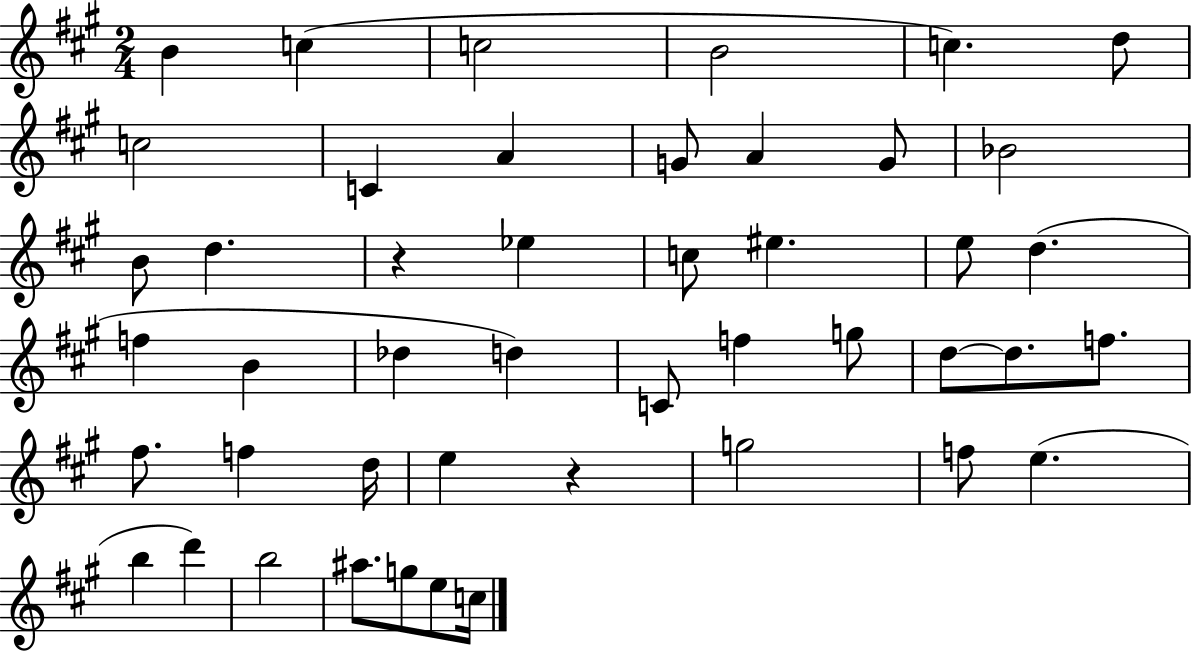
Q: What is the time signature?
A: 2/4